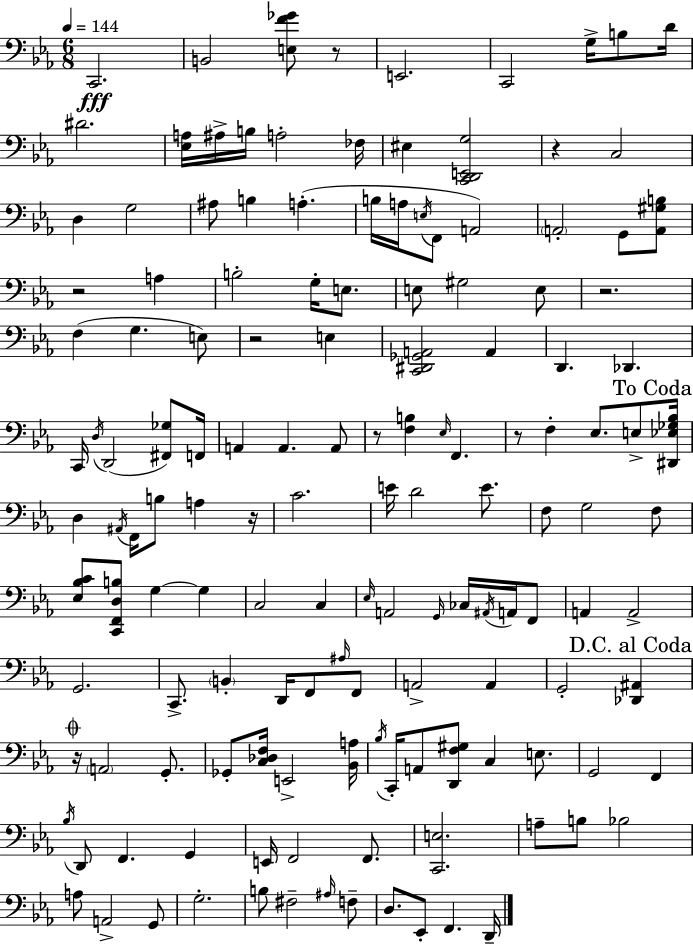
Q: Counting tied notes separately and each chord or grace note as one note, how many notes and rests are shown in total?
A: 144